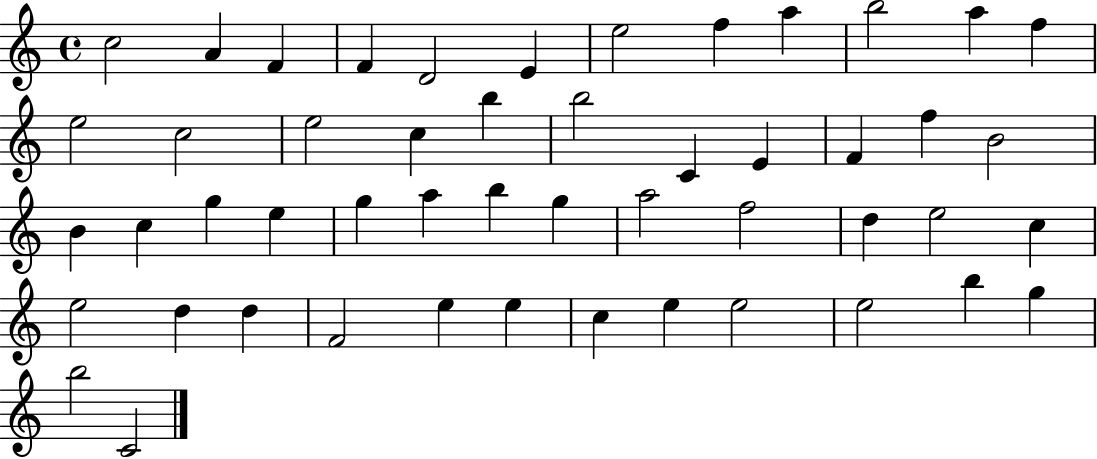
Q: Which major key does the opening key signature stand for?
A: C major